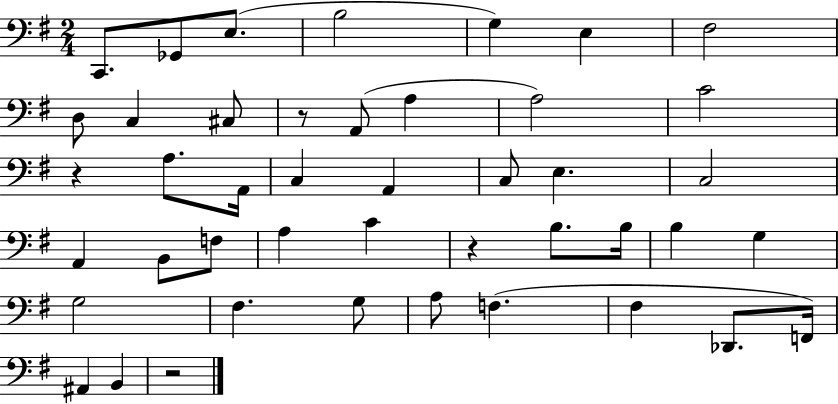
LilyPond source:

{
  \clef bass
  \numericTimeSignature
  \time 2/4
  \key g \major
  c,8. ges,8 e8.( | b2 | g4) e4 | fis2 | \break d8 c4 cis8 | r8 a,8( a4 | a2) | c'2 | \break r4 a8. a,16 | c4 a,4 | c8 e4. | c2 | \break a,4 b,8 f8 | a4 c'4 | r4 b8. b16 | b4 g4 | \break g2 | fis4. g8 | a8 f4.( | fis4 des,8. f,16) | \break ais,4 b,4 | r2 | \bar "|."
}